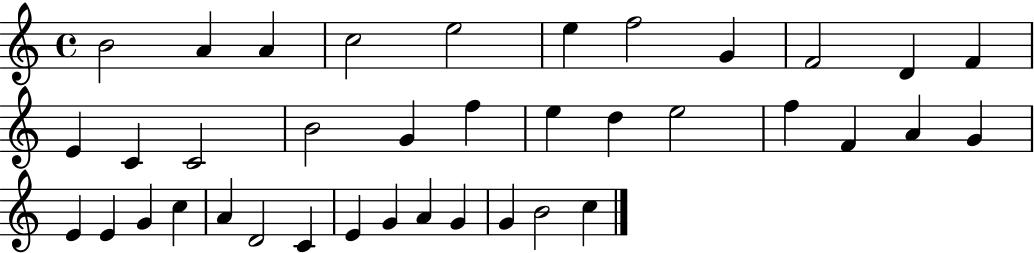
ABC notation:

X:1
T:
M:C
L:1/8
K:C
B4 A2 A2 | c4 e4 | e2 f4 G2 | F4 D2 F2 |
E2 C2 C4 | B4 G2 f2 | e2 d2 e4 | f2 F2 A2 G2 |
E2 E2 G2 c2 | A2 D4 C2 | E2 G2 A2 G2 | G2 B4 c2 |]